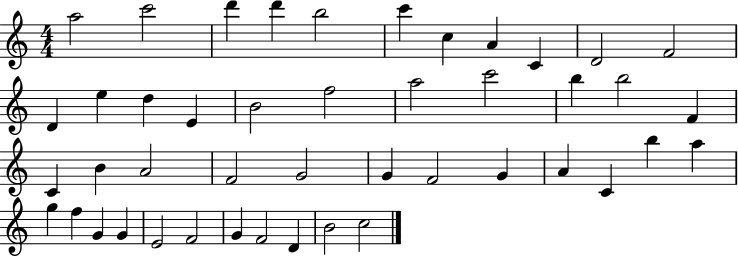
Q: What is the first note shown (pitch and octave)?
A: A5